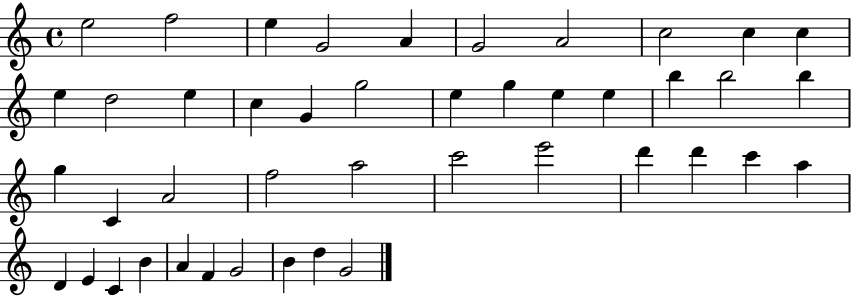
{
  \clef treble
  \time 4/4
  \defaultTimeSignature
  \key c \major
  e''2 f''2 | e''4 g'2 a'4 | g'2 a'2 | c''2 c''4 c''4 | \break e''4 d''2 e''4 | c''4 g'4 g''2 | e''4 g''4 e''4 e''4 | b''4 b''2 b''4 | \break g''4 c'4 a'2 | f''2 a''2 | c'''2 e'''2 | d'''4 d'''4 c'''4 a''4 | \break d'4 e'4 c'4 b'4 | a'4 f'4 g'2 | b'4 d''4 g'2 | \bar "|."
}